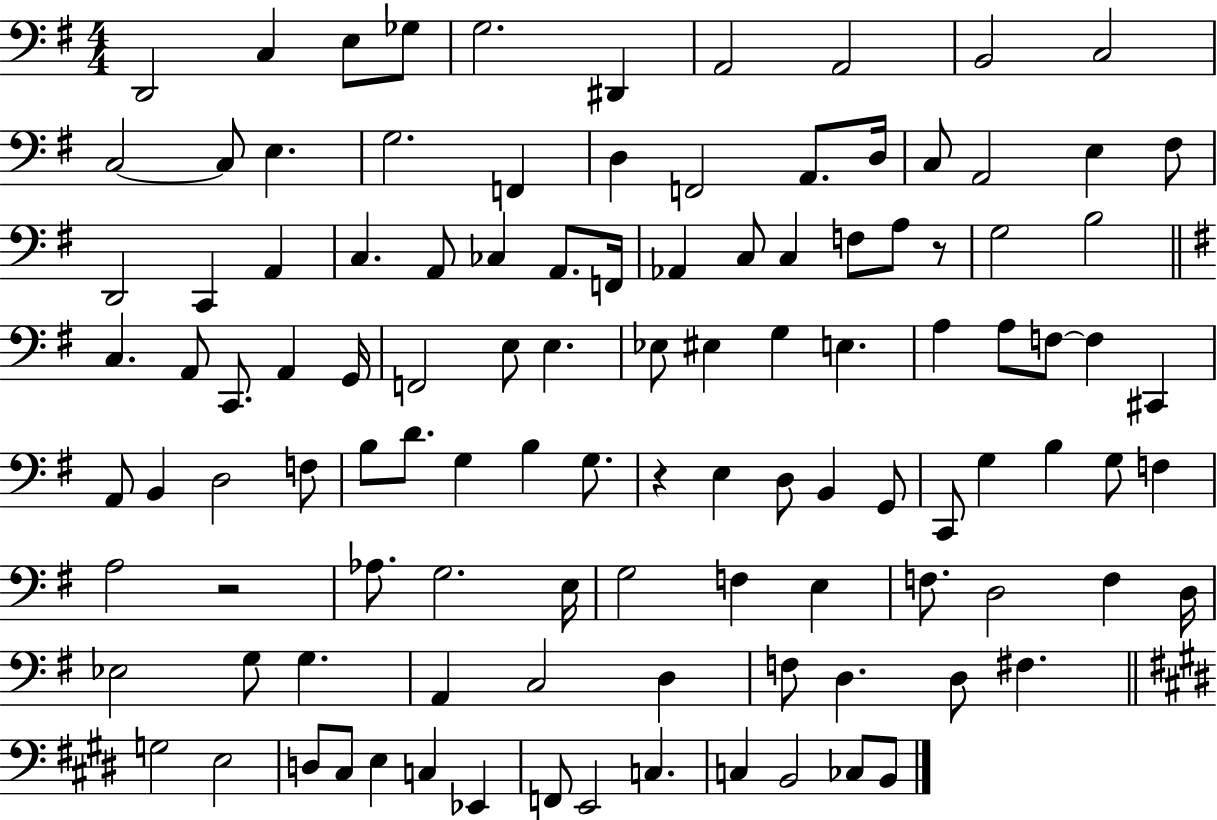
X:1
T:
M:4/4
L:1/8
K:G clef=bass
D,,4 C,2 E, _G, | G,6 ^D,,2 | A,,4 A,,4 | B,,4 C,4 |
C,4- C, E,3 | G,6 =F,,2 | D,2 =F,,4 A,,3/2 D,/2 | C, A,,4 E,2 F, |
D,,4 C,,2 A,,2 | C,3 A,, _C,2 A,,3/2 =F,,/2 | _A,,2 C, C,2 =F, =A, z | G,4 B,4 ||
K:G clef=bass
C,3 A,, C,,3/2 A,,2 G,,/2 | =F,,4 E, E,3 | _E, ^E,2 G,2 =E,3 | A,2 A, =F,- =F,2 ^C,,2 |
A,, B,,2 D,4 =F, | B, D3/2 G,2 B,2 G,3/2 | z2 E,2 D, B,,2 G,, | C,, G,2 B,2 G, =F,2 |
A,4 z4 | _A,3/2 G,6 E,/2 | G,4 =F,2 E,2 | =F,3/2 D,4 =F,2 D,/2 |
_E,4 G, G,3 | A,,2 C,4 D,2 | =F, D,3 D, ^F,3 ||
K:E clef=bass
=G,4 E,4 | =D, C, E,2 =C,2 _E,,2 | =F,, E,,4 =C,3 | =C,2 B,,4 _C, B,, |]